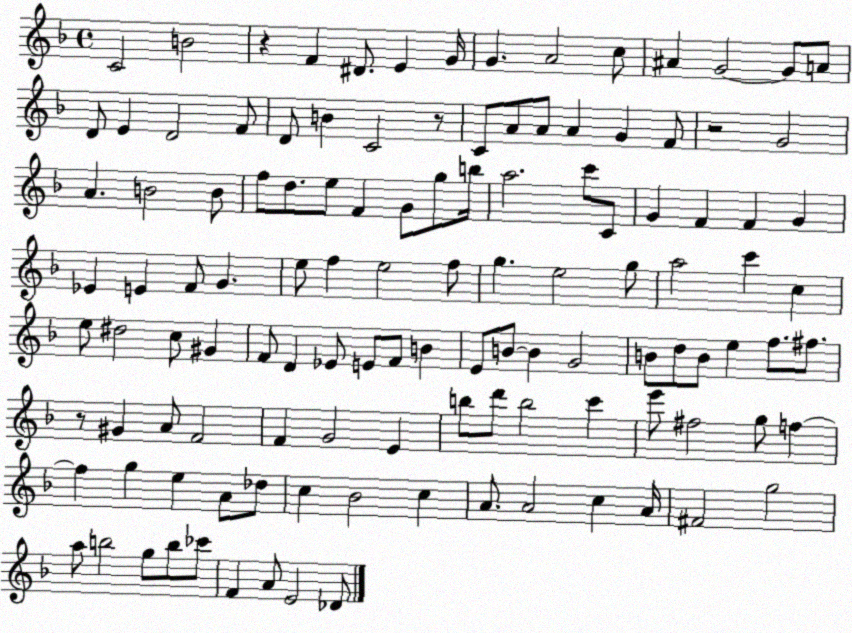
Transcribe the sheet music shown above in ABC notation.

X:1
T:
M:C
L:1/8
K:F
C4 =B4 | z2 F2 ^D3/2 E2 G/2 | G3 A4 c | ^A2 G4- G =A |
D E2 D4 F | D =B2 C4 z | C A A A2 G2 F | z4 G4 |
A3 =B4 =B | f d3/2 e F2 G g =b/2 | a6 c' C | G2 F2 F2 G2 |
_E2 =E2 F G3 | e f2 e4 f | g3 e4 g | a4 c'2 c2 |
e ^d4 c ^G2 | F D2 _E =E F =B2 | E =B- =B2 G4 | =B d =B e2 f3/2 ^f3/2 |
z ^G2 A F4 | F2 G4 E2 | =b d' =b4 c'2 | e' ^f4 g =f2- |
f2 g2 e2 A _d | c2 B4 c2 | A3/2 A4 c2 A/2 | ^F4 g4 |
a =b4 g =b _c' | F2 A E4 _D |]